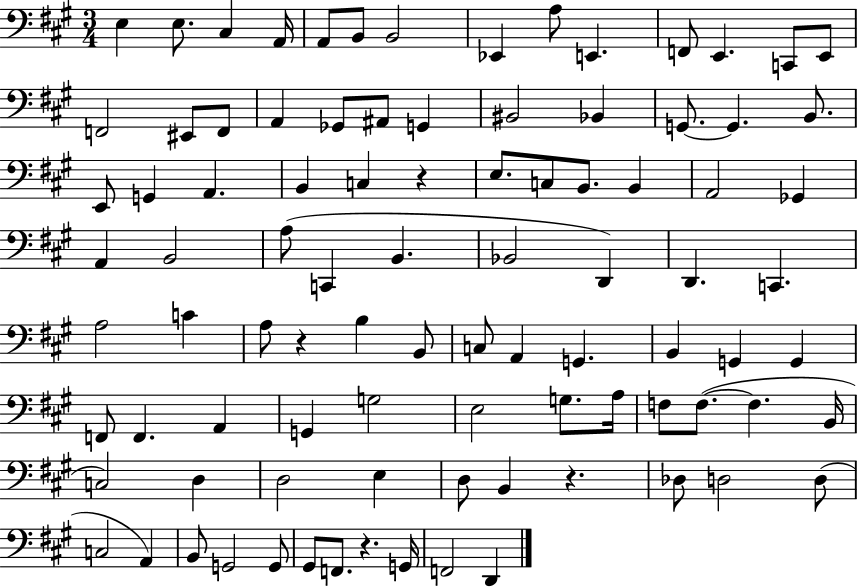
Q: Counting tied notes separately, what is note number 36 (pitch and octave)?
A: A2